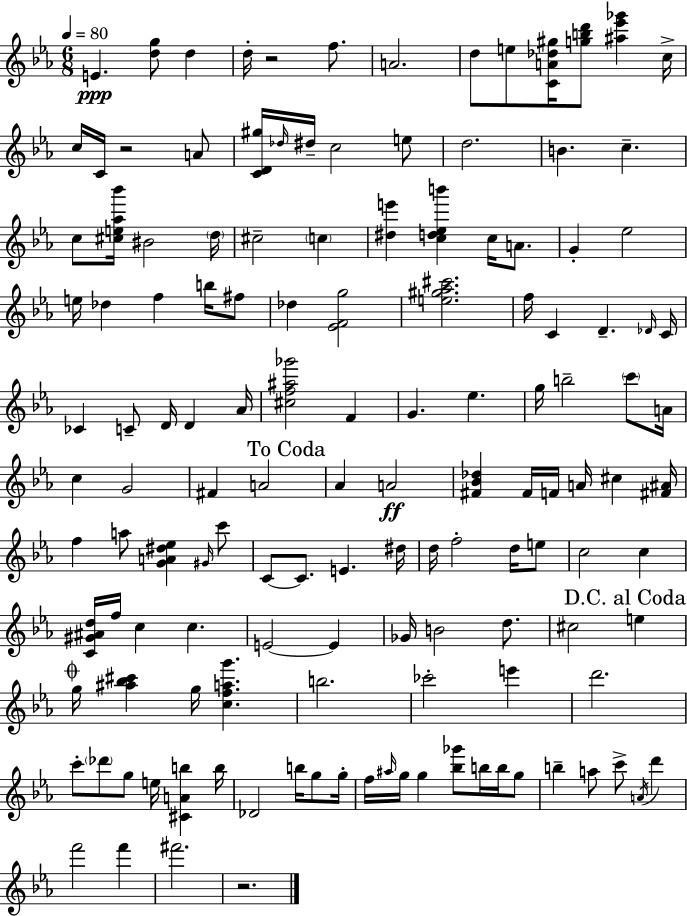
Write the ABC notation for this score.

X:1
T:
M:6/8
L:1/8
Q:1/4=80
K:Cm
!ppp!=E3 [dg] d2 | .d/2 z4 f3/2 | =A6 | d =e [C=A_d^g]/2 [=g=b=d'] [^a_e'_g']2 !accent!c/2 |
c/2 C/2 z4 =A | [CD^g]/2 {_d/2} !tenuto!^d/2 c4 =e | d6 | =B3 !tenuto!c3 |
c [^c=eab']/2 ^B4 d/2 | !tenuto!^c4 =c2 | [^d=e']2 [c=d_e=b']2 c/2 =A3/2 | .G2 e4 |
=e/2 _d2 f2 =b/2 ^f | _d2 [EFg]4 | [=e^ga^c']6 | f/2 C2 !tenuto!D3 {_D/2} C/2 |
_C2 !tenuto!=C D/2 D2 A/2 | [^cf^a_g']4 F2 | G3 e3 | g/2 !tenuto!=b4 c' =A/2 |
c2 G4 | ^F2 =A4 "^To Coda"| A2 !ff!=A4 | [^FB_d]2 ^F/2 =F/2 =A/2 ^c2 [^F^A]/2 |
f2 =a [G=A^de]2 {^G/2} c' | C- C3/2 =E3 ^d/2 | d/2 .f4 d/2 =e | c4 c2 |
[C^G^Ad]/2 f/2 c2 c3 | =E4- =E2 | _G/2 =B4 d3/2 | ^c4 =e2 "^D.C. al Coda"|
!coda!g/2 [^ab^c']2 g/2 [=cf=ag']3 | =b6 | ._c'4 =e'2 | d'6 |
.c' _d' g =e/2 [^C=A=b]2 =b/2 | _D4 =b/2 g .g/2 | f/2 {^a/2} g/2 g2 [b_g'] =b/2 =b/2 =g | !tenuto!=b2 =a !accent!c' {/=A/2} d'2 |
f'4 f'2 | ^f'6 | z6 |]